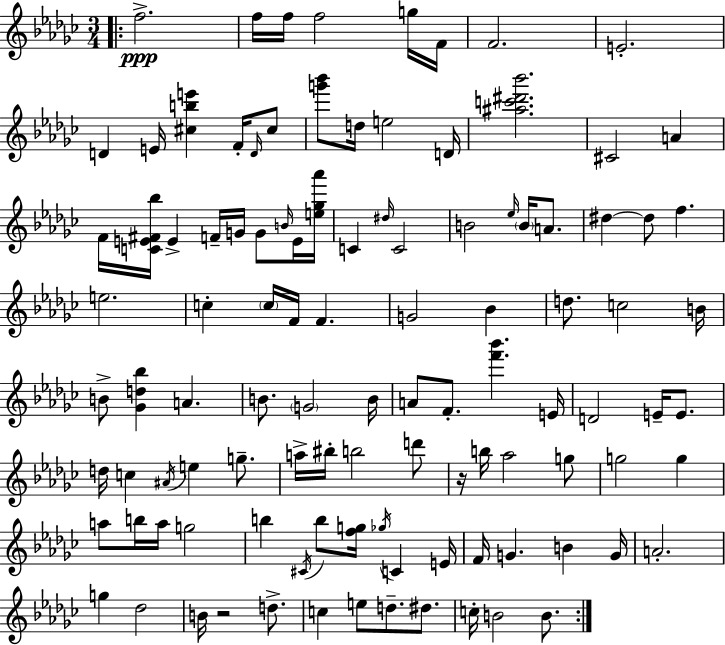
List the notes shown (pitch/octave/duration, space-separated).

F5/h. F5/s F5/s F5/h G5/s F4/s F4/h. E4/h. D4/q E4/s [C#5,B5,E6]/q F4/s {D4/s} C#5/e [G6,Bb6]/e D5/s E5/h D4/s [A#5,C6,D#6,Bb6]/h. C#4/h A4/q F4/s [C4,E4,F#4,Bb5]/s E4/q F4/s G4/s G4/e {B4/s} E4/s [E5,Gb5,Ab6]/s C4/q {D#5/s} C4/h B4/h {Eb5/s} B4/s A4/e. D#5/q D#5/e F5/q. E5/h. C5/q C5/s F4/s F4/q. G4/h Bb4/q D5/e. C5/h B4/s B4/e [Gb4,D5,Bb5]/q A4/q. B4/e. G4/h B4/s A4/e F4/e. [F6,Bb6]/q. E4/s D4/h E4/s E4/e. D5/s C5/q {A#4/s} E5/q G5/e. A5/s B#5/s B5/h D6/e R/s B5/s Ab5/h G5/e G5/h G5/q A5/e B5/s A5/s G5/h B5/q {C#4/s} B5/e [F5,G5]/s {Gb5/s} C4/q E4/s F4/s G4/q. B4/q G4/s A4/h. G5/q Db5/h B4/s R/h D5/e. C5/q E5/e D5/e. D#5/e. C5/s B4/h B4/e.